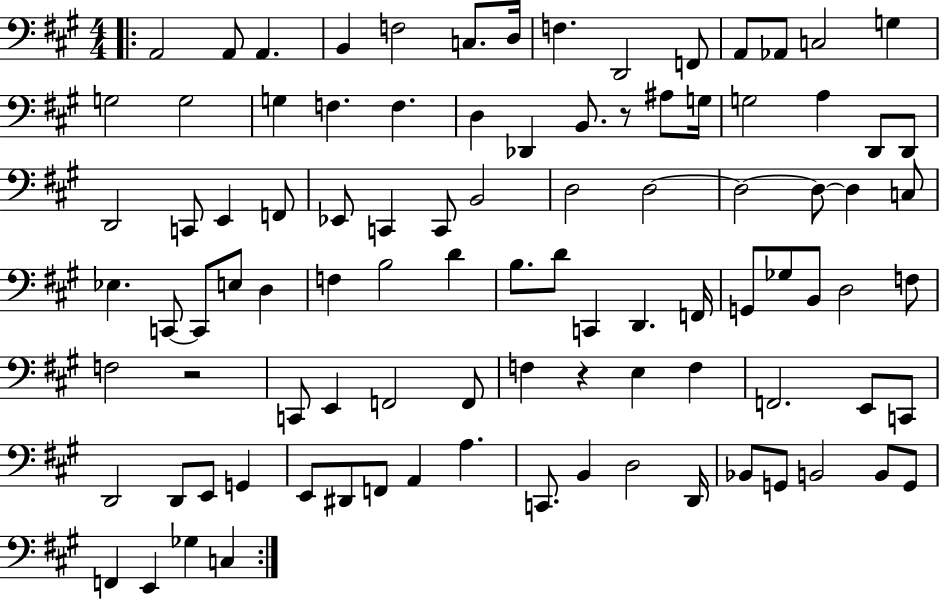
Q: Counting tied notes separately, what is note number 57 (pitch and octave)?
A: Gb3